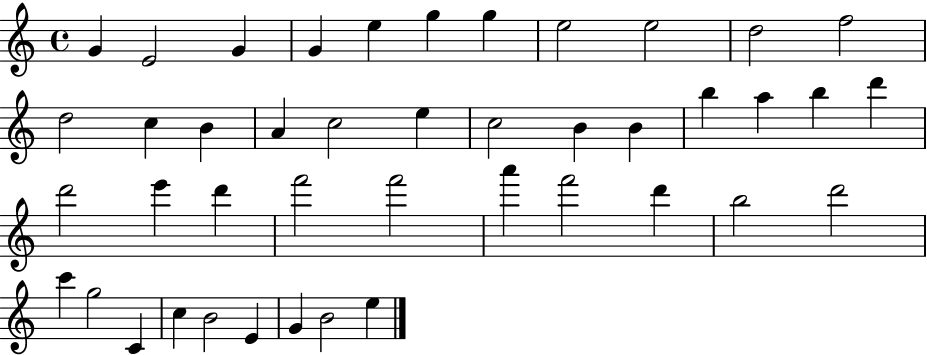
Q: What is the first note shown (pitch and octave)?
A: G4